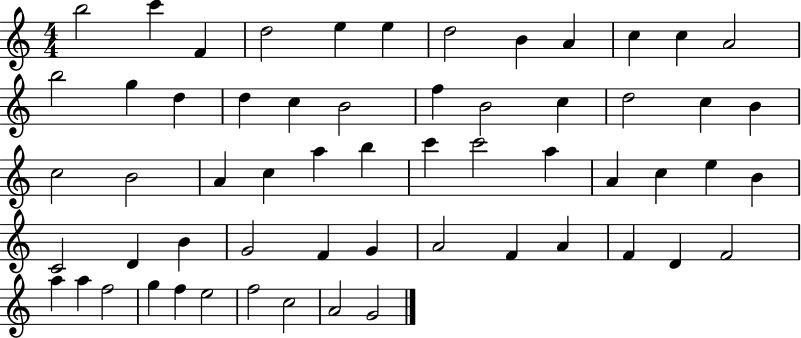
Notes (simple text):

B5/h C6/q F4/q D5/h E5/q E5/q D5/h B4/q A4/q C5/q C5/q A4/h B5/h G5/q D5/q D5/q C5/q B4/h F5/q B4/h C5/q D5/h C5/q B4/q C5/h B4/h A4/q C5/q A5/q B5/q C6/q C6/h A5/q A4/q C5/q E5/q B4/q C4/h D4/q B4/q G4/h F4/q G4/q A4/h F4/q A4/q F4/q D4/q F4/h A5/q A5/q F5/h G5/q F5/q E5/h F5/h C5/h A4/h G4/h